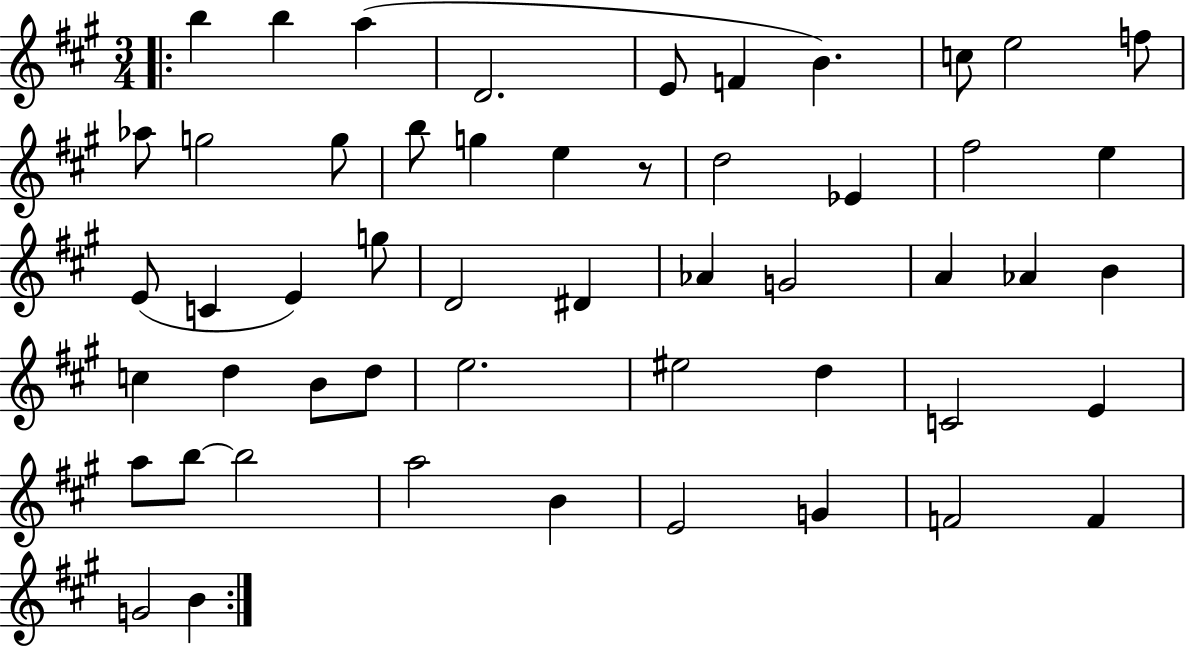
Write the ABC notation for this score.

X:1
T:
M:3/4
L:1/8
K:A
|: b2 b2 (a2 | D6 | E =F2 B3) | =c e4 =f |
_a =g4 =g | b =g2 e2 z | d4 _E2 | f4 e2 |
(E =C2 E2) =g | D4 ^D2 | _A2 =G4 | A2 _A2 B2 |
=c2 d2 B d | e6 | ^e4 d2 | =C4 E2 |
a b- b4 | a4 B2 | E4 =G2 | =F4 =F2 |
=G4 B2 :|